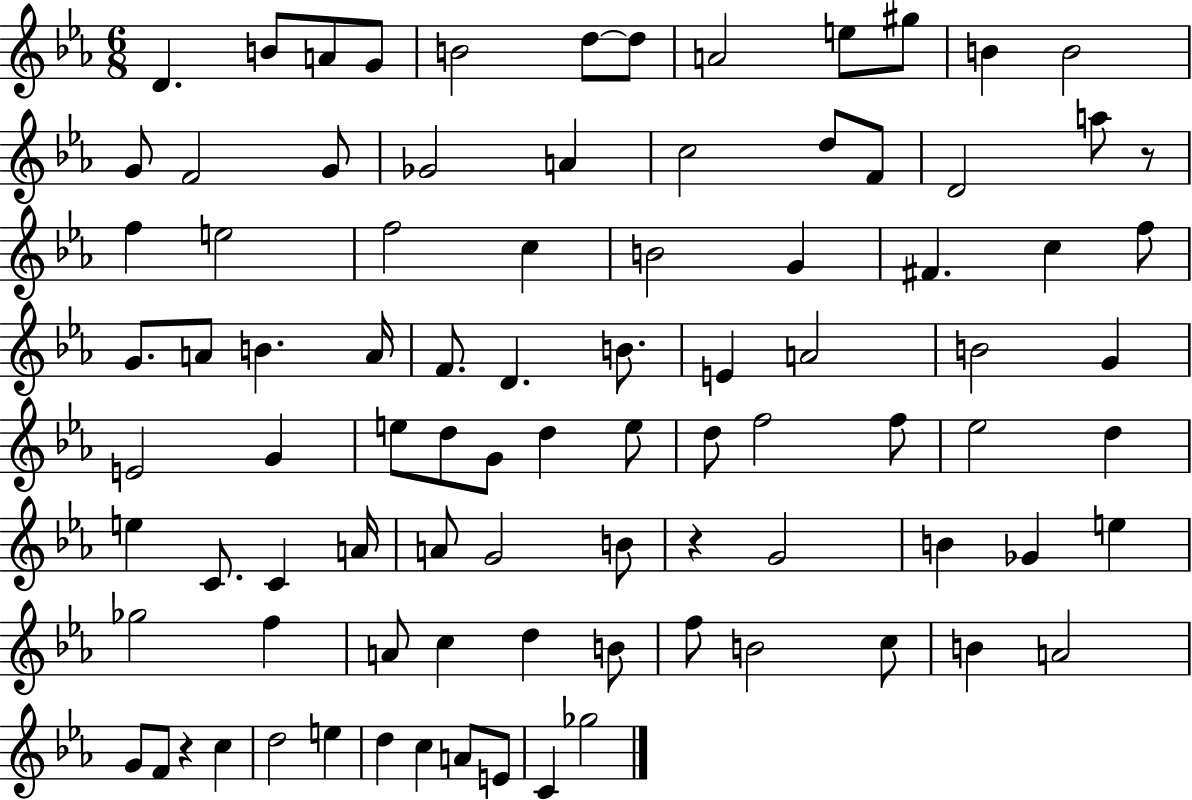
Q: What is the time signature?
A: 6/8